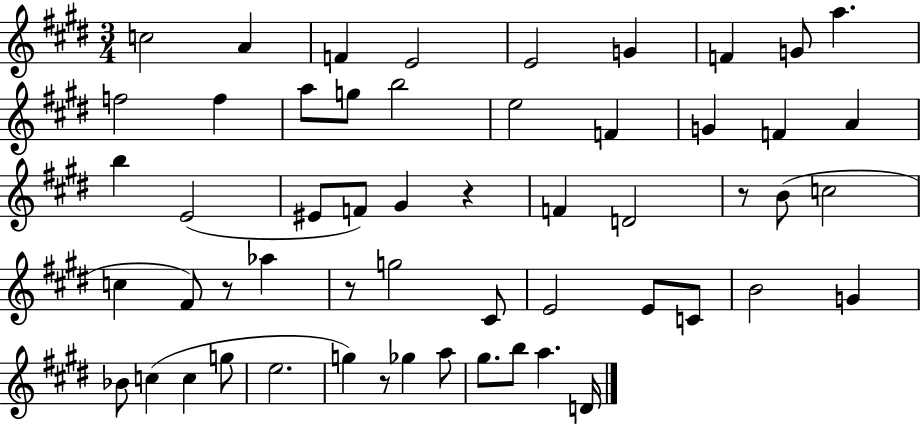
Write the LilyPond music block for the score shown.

{
  \clef treble
  \numericTimeSignature
  \time 3/4
  \key e \major
  c''2 a'4 | f'4 e'2 | e'2 g'4 | f'4 g'8 a''4. | \break f''2 f''4 | a''8 g''8 b''2 | e''2 f'4 | g'4 f'4 a'4 | \break b''4 e'2( | eis'8 f'8) gis'4 r4 | f'4 d'2 | r8 b'8( c''2 | \break c''4 fis'8) r8 aes''4 | r8 g''2 cis'8 | e'2 e'8 c'8 | b'2 g'4 | \break bes'8 c''4( c''4 g''8 | e''2. | g''4) r8 ges''4 a''8 | gis''8. b''8 a''4. d'16 | \break \bar "|."
}